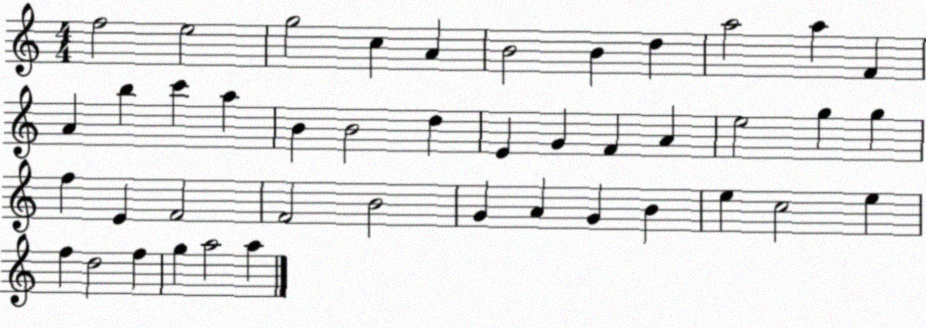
X:1
T:
M:4/4
L:1/8
K:C
f4 e4 | g4 c2 A2 | B4 B2 d2 | a4 a2 F2 |
A2 b2 c'2 a2 | B2 B4 d2 | E2 G2 F2 A2 | e4 g2 g2 |
f2 E2 F4 | F4 B4 | G2 A2 G2 B2 | e2 c4 e2 |
f2 d4 f2 | g2 a4 a2 |]